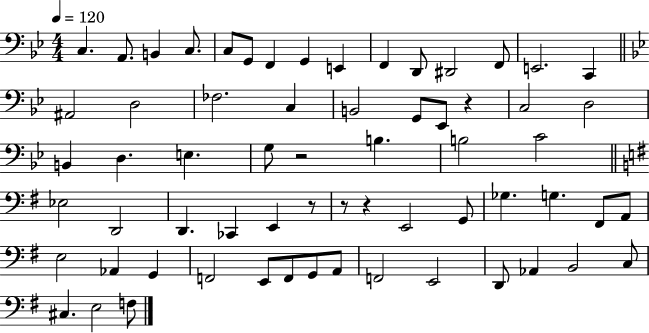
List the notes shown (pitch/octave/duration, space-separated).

C3/q. A2/e. B2/q C3/e. C3/e G2/e F2/q G2/q E2/q F2/q D2/e D#2/h F2/e E2/h. C2/q A#2/h D3/h Fb3/h. C3/q B2/h G2/e Eb2/e R/q C3/h D3/h B2/q D3/q. E3/q. G3/e R/h B3/q. B3/h C4/h Eb3/h D2/h D2/q. Cb2/q E2/q R/e R/e R/q E2/h G2/e Gb3/q. G3/q. F#2/e A2/e E3/h Ab2/q G2/q F2/h E2/e F2/e G2/e A2/e F2/h E2/h D2/e Ab2/q B2/h C3/e C#3/q. E3/h F3/e